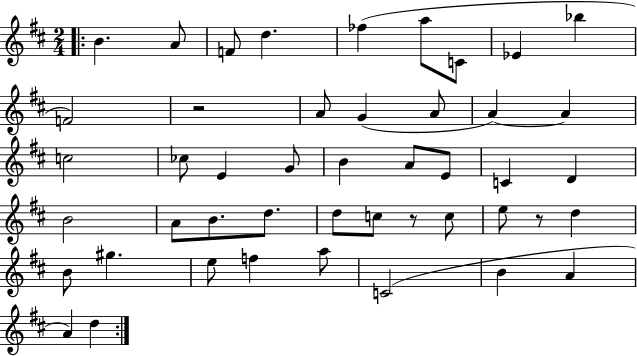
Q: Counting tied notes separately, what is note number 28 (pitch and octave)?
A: D5